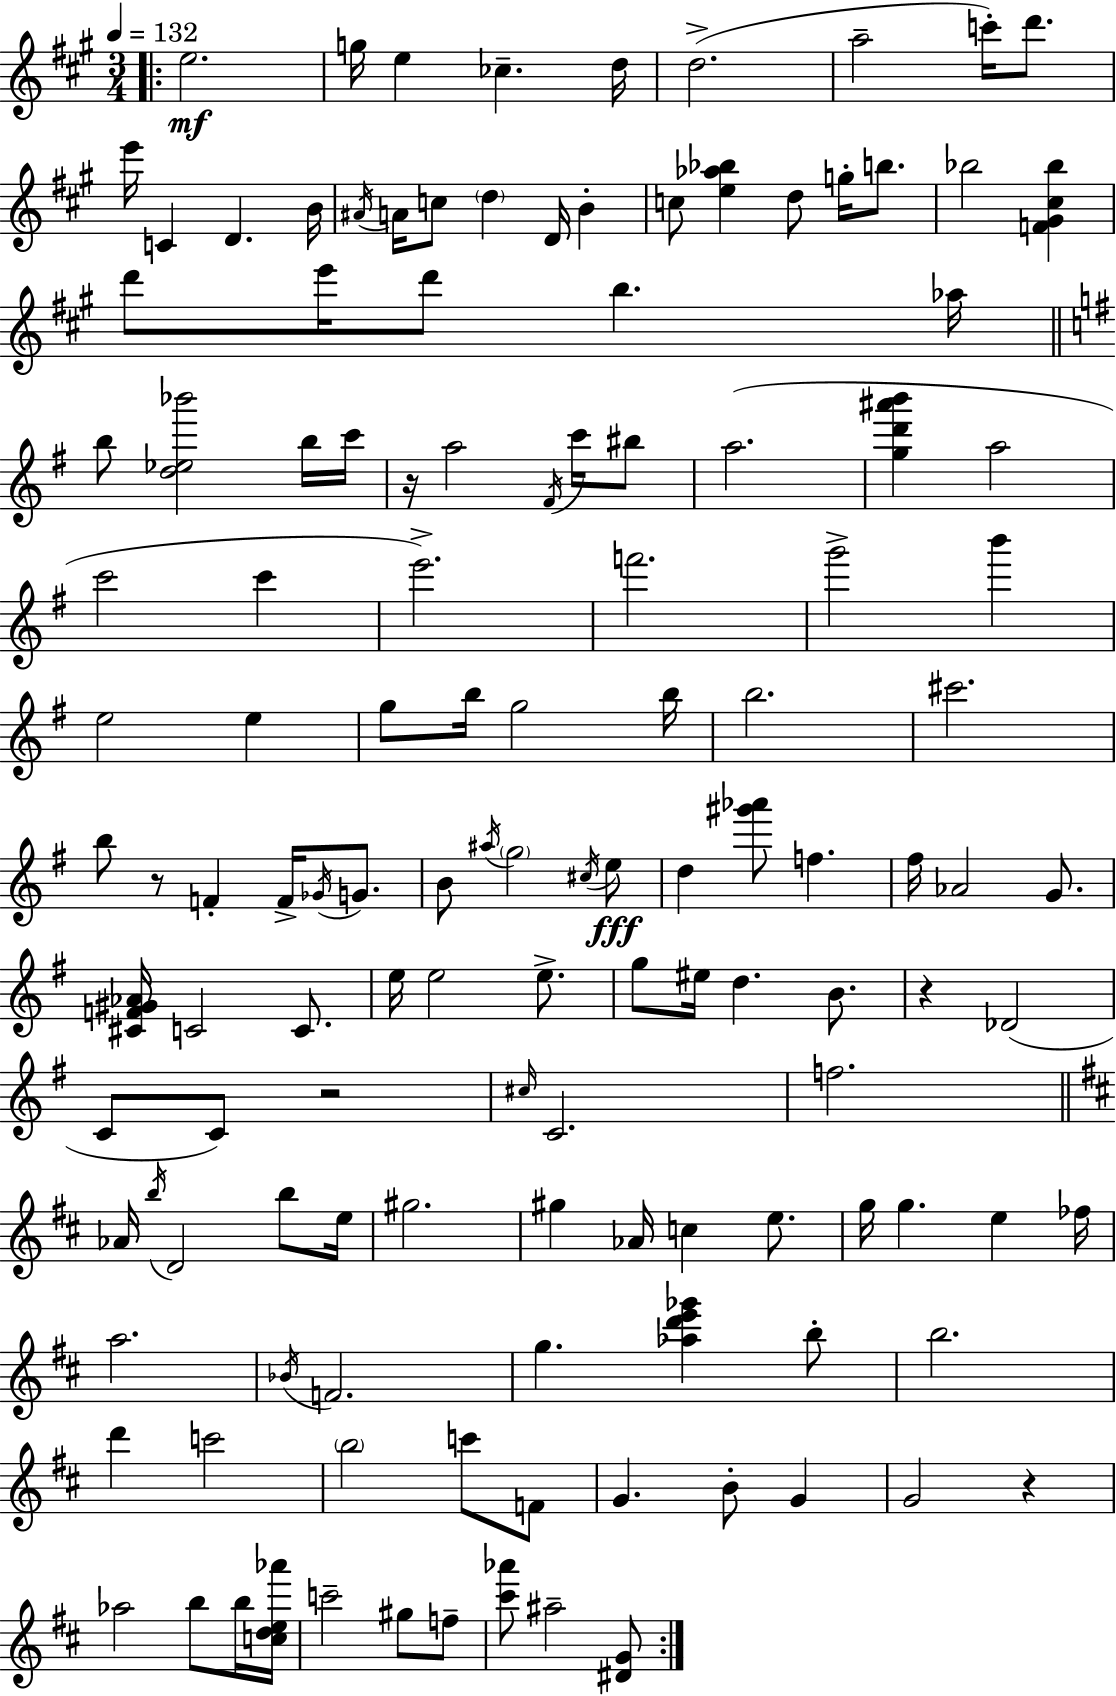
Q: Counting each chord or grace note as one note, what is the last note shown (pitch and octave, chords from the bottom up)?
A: [D#4,G4]